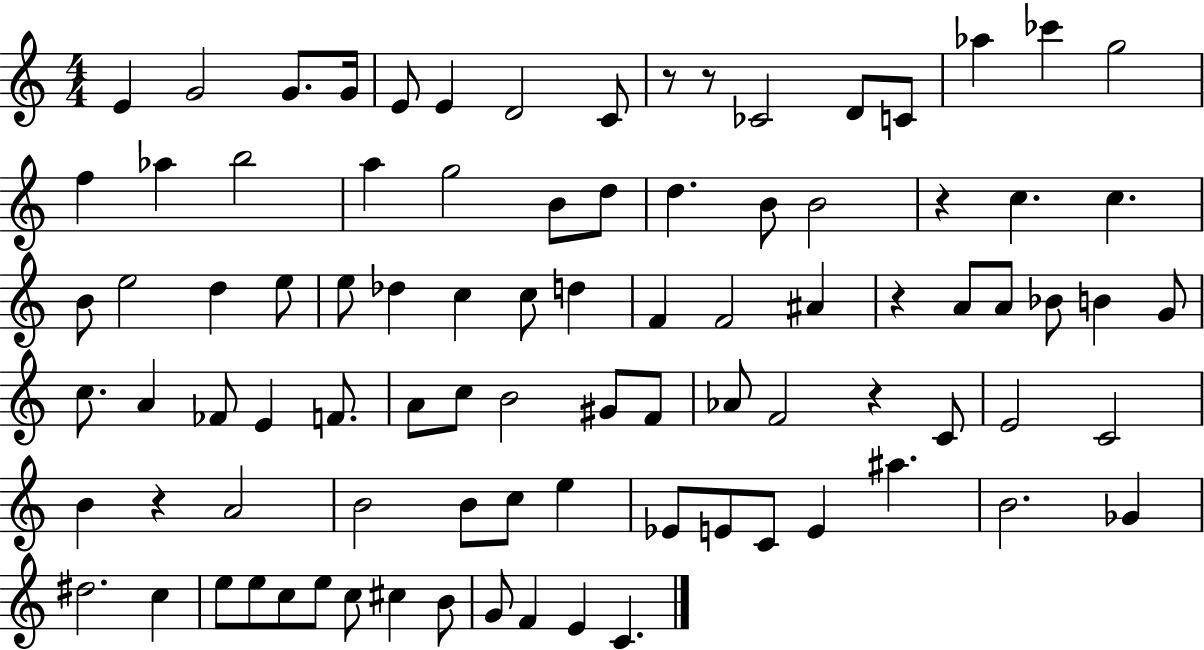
E4/q G4/h G4/e. G4/s E4/e E4/q D4/h C4/e R/e R/e Cb4/h D4/e C4/e Ab5/q Cb6/q G5/h F5/q Ab5/q B5/h A5/q G5/h B4/e D5/e D5/q. B4/e B4/h R/q C5/q. C5/q. B4/e E5/h D5/q E5/e E5/e Db5/q C5/q C5/e D5/q F4/q F4/h A#4/q R/q A4/e A4/e Bb4/e B4/q G4/e C5/e. A4/q Fb4/e E4/q F4/e. A4/e C5/e B4/h G#4/e F4/e Ab4/e F4/h R/q C4/e E4/h C4/h B4/q R/q A4/h B4/h B4/e C5/e E5/q Eb4/e E4/e C4/e E4/q A#5/q. B4/h. Gb4/q D#5/h. C5/q E5/e E5/e C5/e E5/e C5/e C#5/q B4/e G4/e F4/q E4/q C4/q.